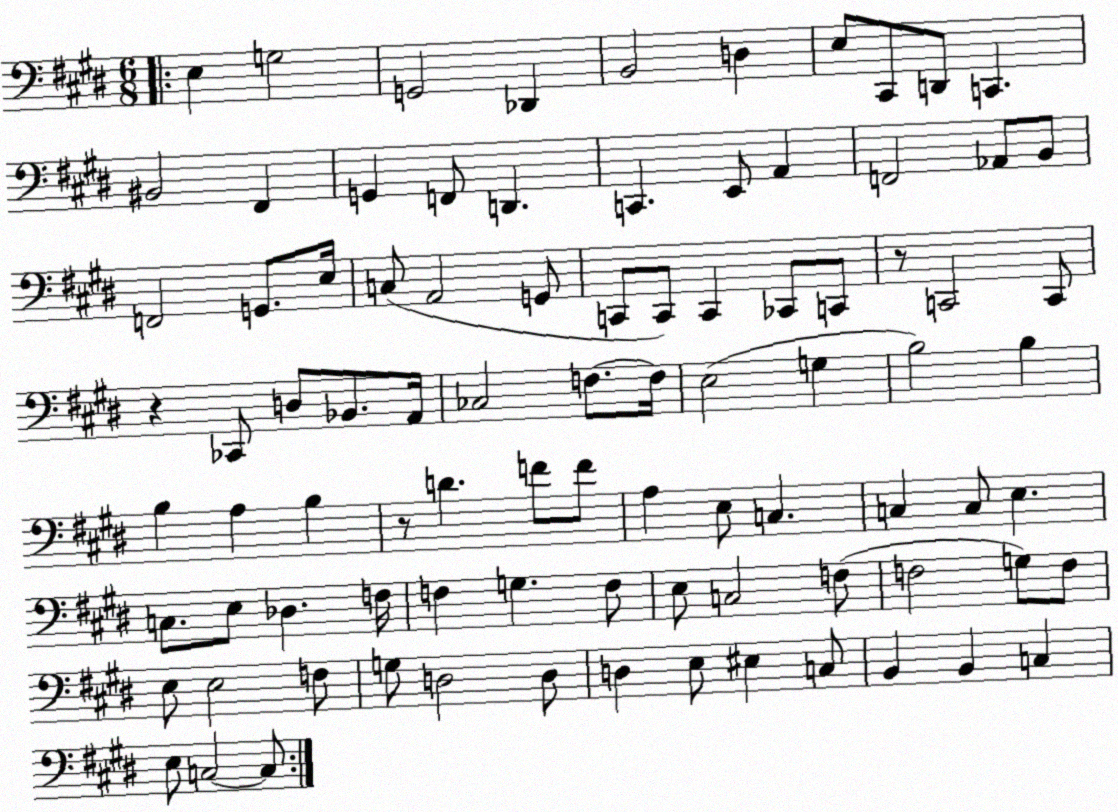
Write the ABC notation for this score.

X:1
T:
M:6/8
L:1/8
K:E clef=bass
|: E,2 =G,4 | =G,,4 _D,,2 | B,,4 =D,2 | E, C,, =D,, =C,,3 |
^B,,4 F,,2 | =G,,2 =F,, =D,,3 | =C,,3 E,, A,,2 | =F,,4 _A,, B,, |
=F,,4 =G,,3/2 E,/2 | (=C, A,,4 =G,, | =C,, =C,,) =C,,2 _C,, =C,, | z =C,,4 =C,, |
z2 _C,, =D, _B,,3/2 A,,/2 | _C,4 =F,3/2- =F,/2 | (E,4 =G,2 | B,4) B,2 |
B,2 A,2 B,2 | z =D3 =F =F | A,2 E, =C,3 | =C,2 =C, E,3 |
=C,3/2 E, _D,3 =F,/2 | =F,2 =G,3 =F, | E, =C,4 (=F, | =F,4 =G,) =F, |
E, E,4 =F, | =G, =D,4 =D, | =D,2 E, ^E,2 =C, | B,,2 B,,2 =C,2 |
E, =C,4- =C, :|